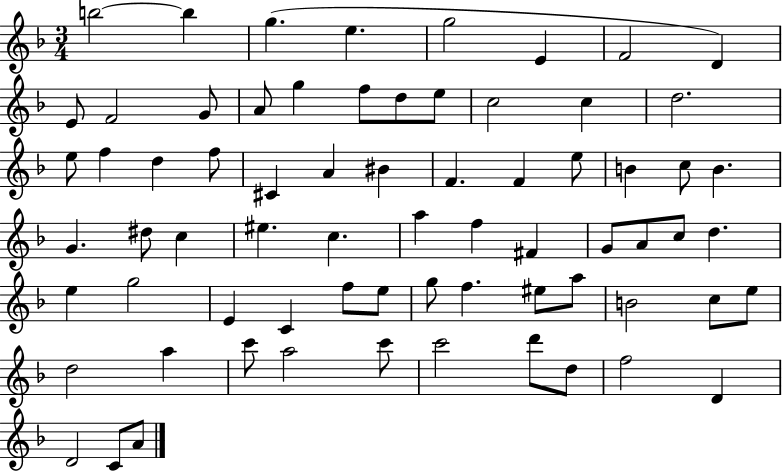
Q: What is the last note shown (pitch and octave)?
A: A4